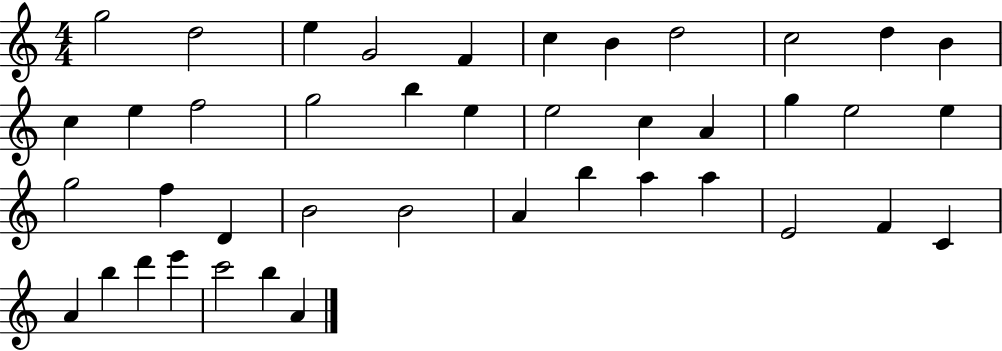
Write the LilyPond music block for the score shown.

{
  \clef treble
  \numericTimeSignature
  \time 4/4
  \key c \major
  g''2 d''2 | e''4 g'2 f'4 | c''4 b'4 d''2 | c''2 d''4 b'4 | \break c''4 e''4 f''2 | g''2 b''4 e''4 | e''2 c''4 a'4 | g''4 e''2 e''4 | \break g''2 f''4 d'4 | b'2 b'2 | a'4 b''4 a''4 a''4 | e'2 f'4 c'4 | \break a'4 b''4 d'''4 e'''4 | c'''2 b''4 a'4 | \bar "|."
}